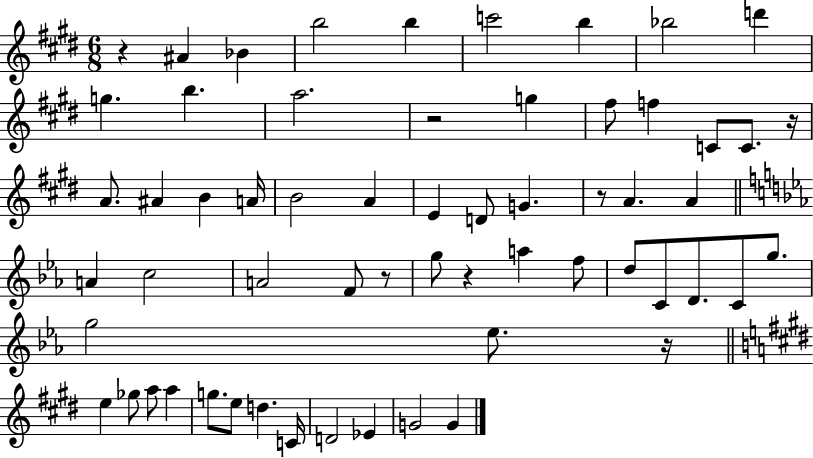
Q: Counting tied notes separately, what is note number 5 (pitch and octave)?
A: C6